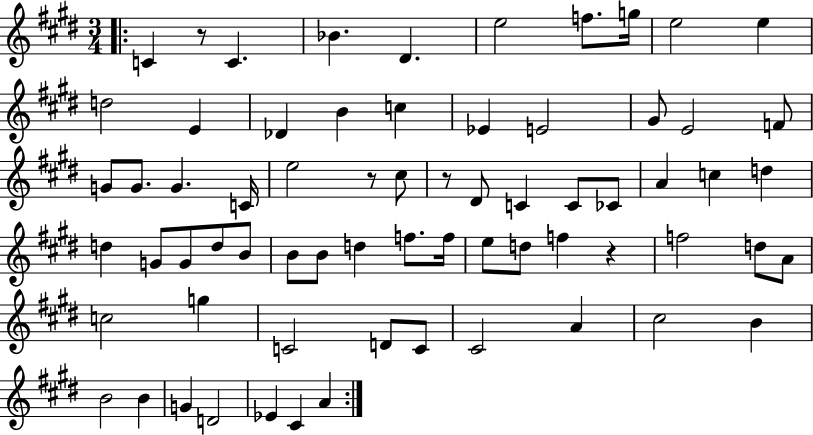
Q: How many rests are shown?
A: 4